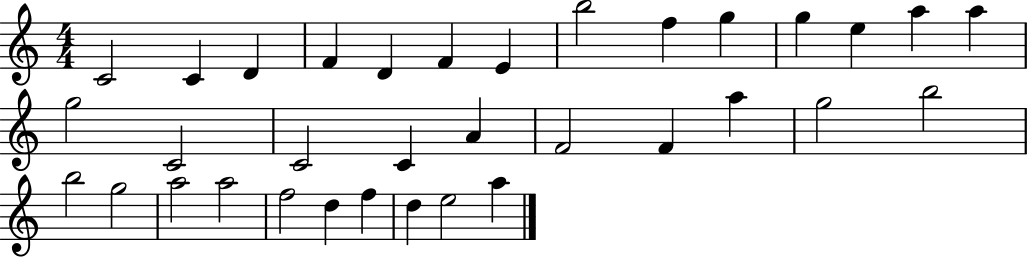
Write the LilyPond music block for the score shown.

{
  \clef treble
  \numericTimeSignature
  \time 4/4
  \key c \major
  c'2 c'4 d'4 | f'4 d'4 f'4 e'4 | b''2 f''4 g''4 | g''4 e''4 a''4 a''4 | \break g''2 c'2 | c'2 c'4 a'4 | f'2 f'4 a''4 | g''2 b''2 | \break b''2 g''2 | a''2 a''2 | f''2 d''4 f''4 | d''4 e''2 a''4 | \break \bar "|."
}